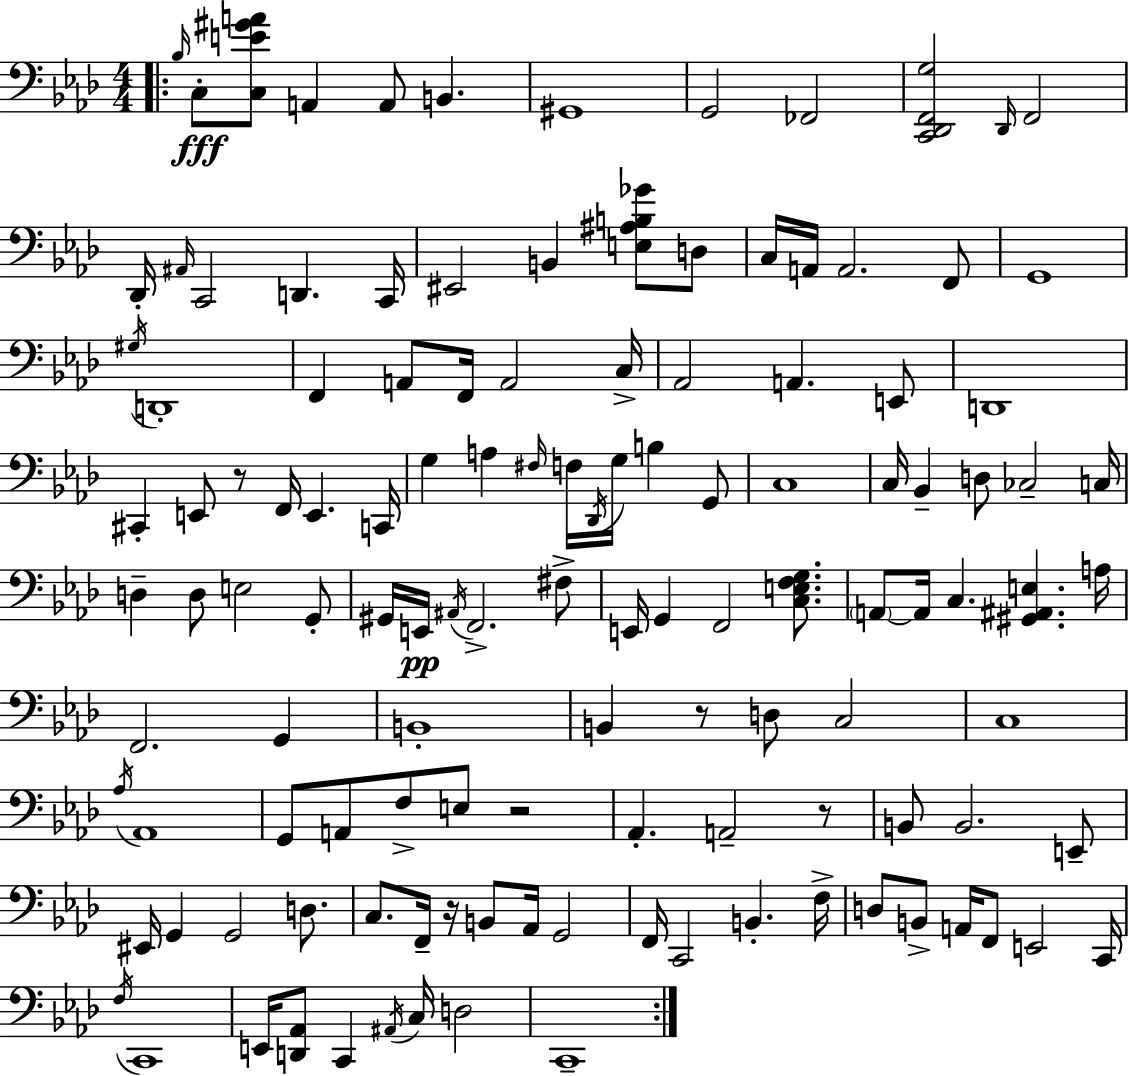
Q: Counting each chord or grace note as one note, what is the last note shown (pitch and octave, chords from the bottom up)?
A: C2